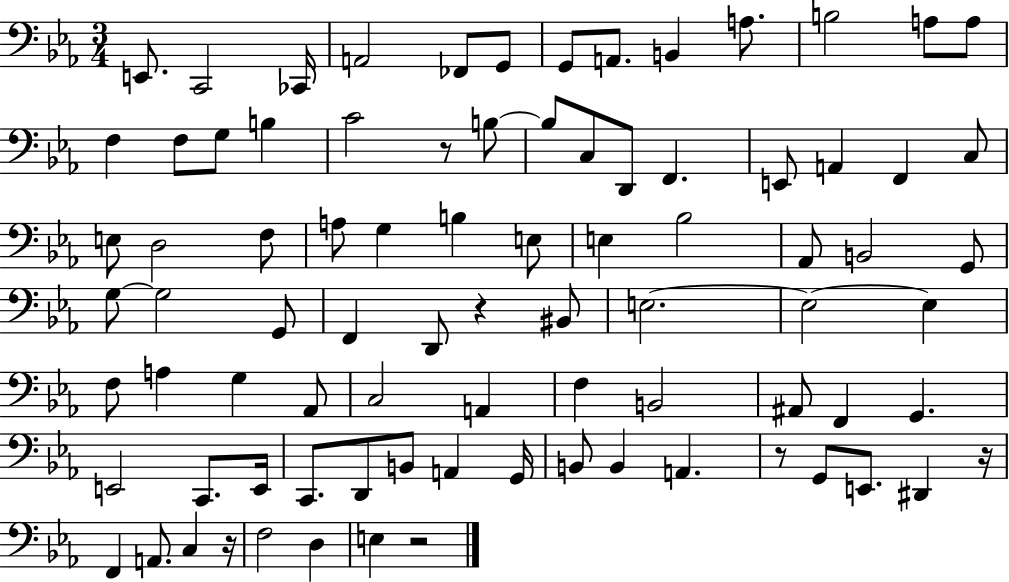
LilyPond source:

{
  \clef bass
  \numericTimeSignature
  \time 3/4
  \key ees \major
  e,8. c,2 ces,16 | a,2 fes,8 g,8 | g,8 a,8. b,4 a8. | b2 a8 a8 | \break f4 f8 g8 b4 | c'2 r8 b8~ | b8 c8 d,8 f,4. | e,8 a,4 f,4 c8 | \break e8 d2 f8 | a8 g4 b4 e8 | e4 bes2 | aes,8 b,2 g,8 | \break g8~ g2 g,8 | f,4 d,8 r4 bis,8 | e2.~ | e2~ e4 | \break f8 a4 g4 aes,8 | c2 a,4 | f4 b,2 | ais,8 f,4 g,4. | \break e,2 c,8. e,16 | c,8. d,8 b,8 a,4 g,16 | b,8 b,4 a,4. | r8 g,8 e,8. dis,4 r16 | \break f,4 a,8. c4 r16 | f2 d4 | e4 r2 | \bar "|."
}